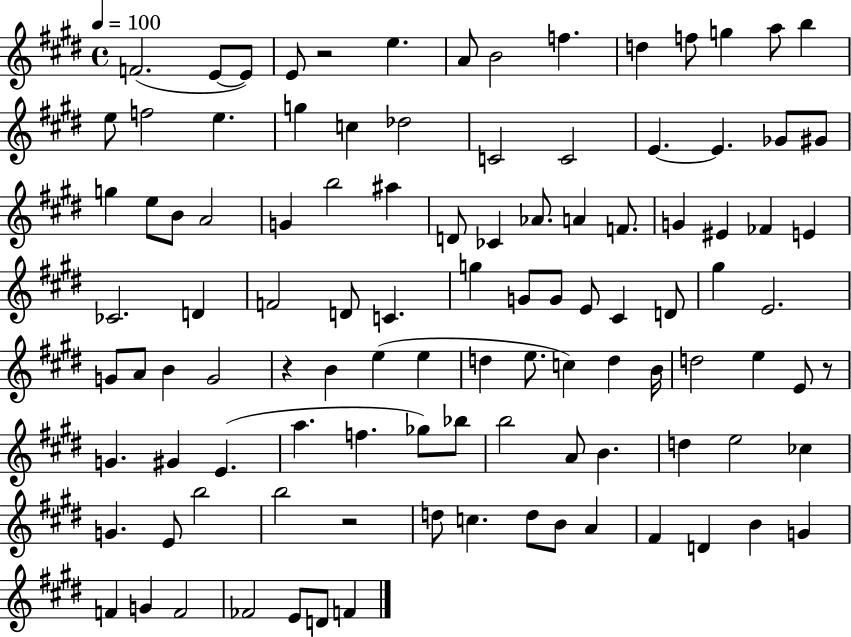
X:1
T:
M:C
L:1/8
Q:1/4=100
K:E
(=F6 E- E) | E z4 e3 | A B4 =f3 | =d2 =f =g2 a b2 |
e =f4 e3 | =g2 =c2 _d4 | =C4 =C4 | E3- E3 _G ^G |
=g2 e B A4 | =G2 b4 ^a2 | =D _C2 _A3/2 =A2 =F3/2 | =G2 ^E2 _F2 =E2 |
_C6 =D2 | =F4 =D =C3 | =g2 =G =G E C2 =D | g2 E6 |
=G A B2 =G4 | z2 B2 (e2 e2 | =d2 e3/2 =c2) =d2 B/2 | =d4 e2 E z |
=G3 ^G2 (E3 | a3 =f3 _g) _b | b4 A B3 | =d2 e4 _c2 |
=G3 E b4 | b4 z4 | =d =c3 =d B A2 | F2 =D2 B2 =G2 |
=F2 =G2 =F4 | _F4 E =D =F2 |]